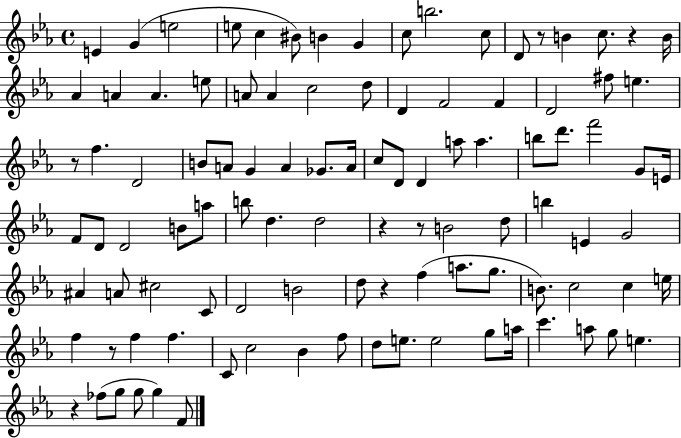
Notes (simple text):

E4/q G4/q E5/h E5/e C5/q B#4/e B4/q G4/q C5/e B5/h. C5/e D4/e R/e B4/q C5/e. R/q B4/s Ab4/q A4/q A4/q. E5/e A4/e A4/q C5/h D5/e D4/q F4/h F4/q D4/h F#5/e E5/q. R/e F5/q. D4/h B4/e A4/e G4/q A4/q Gb4/e. A4/s C5/e D4/e D4/q A5/e A5/q. B5/e D6/e. F6/h G4/e E4/s F4/e D4/e D4/h B4/e A5/e B5/e D5/q. D5/h R/q R/e B4/h D5/e B5/q E4/q G4/h A#4/q A4/e C#5/h C4/e D4/h B4/h D5/e R/q F5/q A5/e. G5/e. B4/e. C5/h C5/q E5/s F5/q R/e F5/q F5/q. C4/e C5/h Bb4/q F5/e D5/e E5/e. E5/h G5/e A5/s C6/q. A5/e G5/e E5/q. R/q Fb5/e G5/e G5/e G5/q F4/e